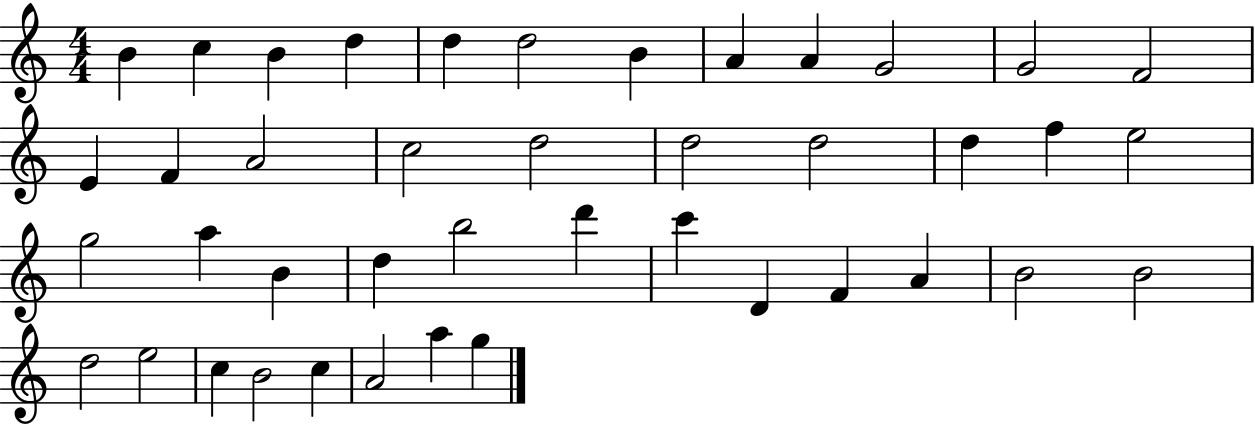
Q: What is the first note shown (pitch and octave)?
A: B4